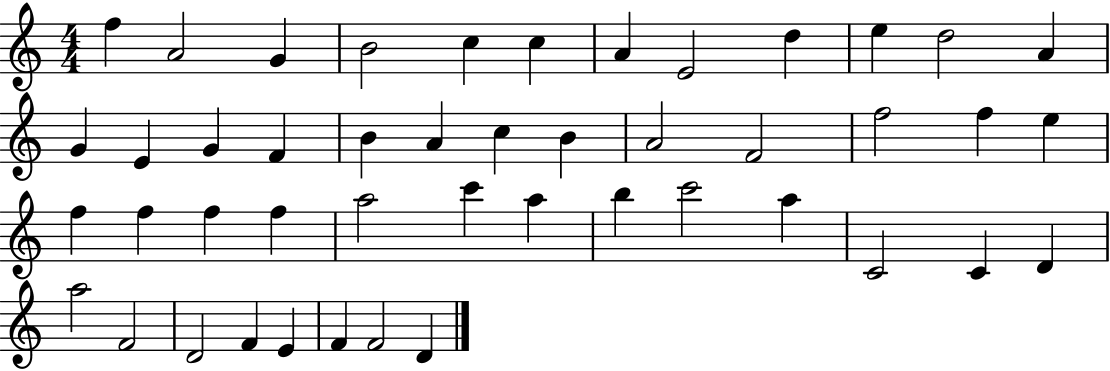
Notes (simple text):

F5/q A4/h G4/q B4/h C5/q C5/q A4/q E4/h D5/q E5/q D5/h A4/q G4/q E4/q G4/q F4/q B4/q A4/q C5/q B4/q A4/h F4/h F5/h F5/q E5/q F5/q F5/q F5/q F5/q A5/h C6/q A5/q B5/q C6/h A5/q C4/h C4/q D4/q A5/h F4/h D4/h F4/q E4/q F4/q F4/h D4/q